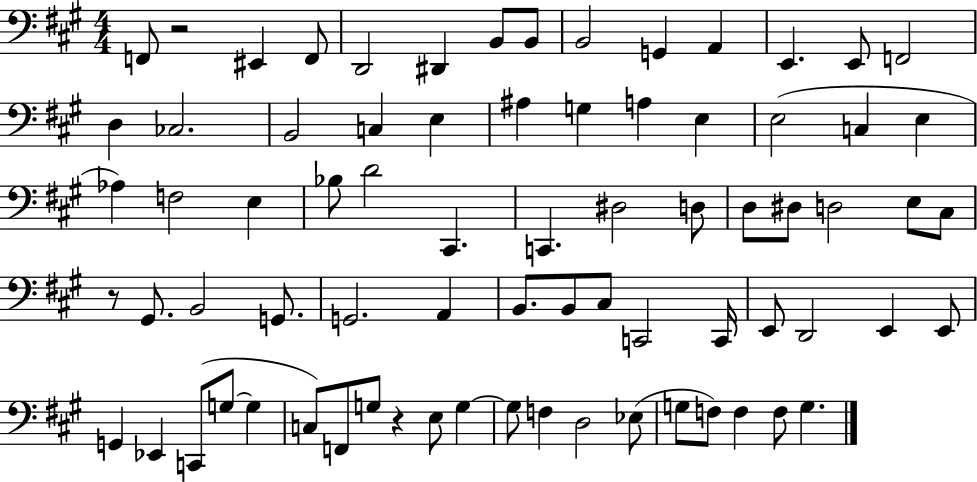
F2/e R/h E#2/q F2/e D2/h D#2/q B2/e B2/e B2/h G2/q A2/q E2/q. E2/e F2/h D3/q Cb3/h. B2/h C3/q E3/q A#3/q G3/q A3/q E3/q E3/h C3/q E3/q Ab3/q F3/h E3/q Bb3/e D4/h C#2/q. C2/q. D#3/h D3/e D3/e D#3/e D3/h E3/e C#3/e R/e G#2/e. B2/h G2/e. G2/h. A2/q B2/e. B2/e C#3/e C2/h C2/s E2/e D2/h E2/q E2/e G2/q Eb2/q C2/e G3/e G3/q C3/e F2/e G3/e R/q E3/e G3/q G3/e F3/q D3/h Eb3/e G3/e F3/e F3/q F3/e G3/q.